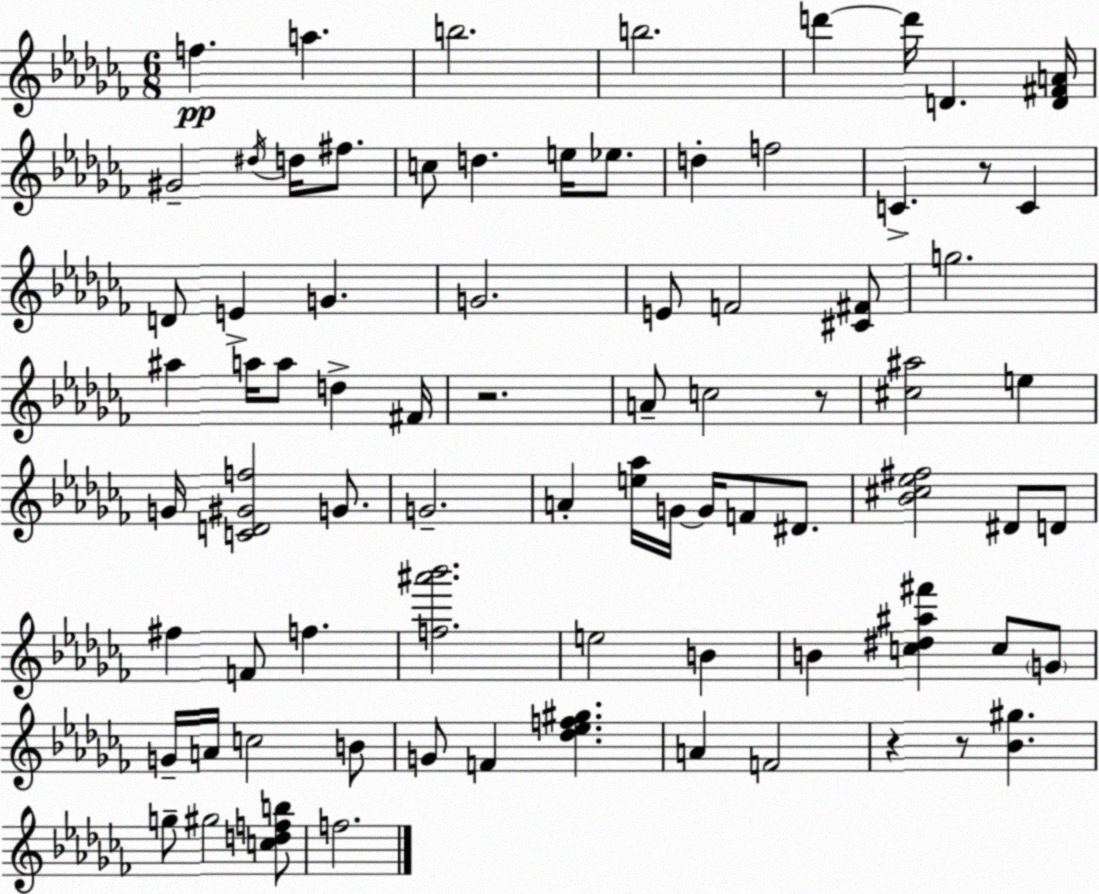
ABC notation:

X:1
T:
M:6/8
L:1/8
K:Abm
!pp!=f3 =a3 | =b6 | =b6 | =d'2- =d'/2 =D3 [=D^F=A]/2 |
!tenuto!^G4 {/^d/2} =d/2 ^f3/2 | =c =d3 =e/2 _e3/2 | .=d2 =f4 | !accent!=C3 z =C2 |
=D !accent!=E2 =G3 | =G6 | =E =F4 [^C^F] | =g6 |
^a2 =a/2 =a !accent!=d2 ^F/2 | z6 | !tenuto!=A =c4 z | [^c^a]4 =e2 |
=G/2 [=C=D^G=f]4 =G3/2 | !tenuto!=G6 | .=A2 [=e_a]/2 =G/2- =G/2 =F ^D3/2 | [B^ce^f]4 ^D =D |
^f2 =F =f3 | [=f^a'b']6 | =e4 =B2 | =B2 [=c^d^a^f']2 =c =G |
!tenuto!=G/2 =A/2 =c4 =B | =G =F2 [de=f^g]3 | =A2 =F4 | z2 z [B^g]3 |
!tenuto!=g ^g4 [=c=d=f=b] | =f6 |]